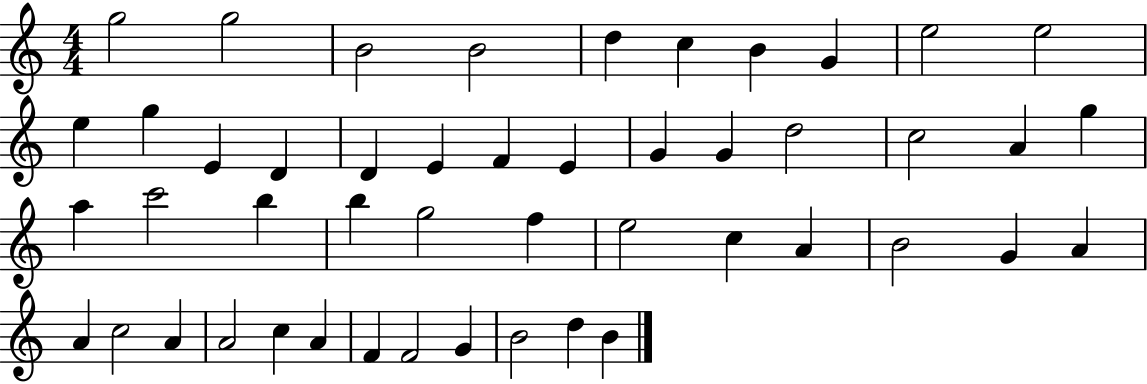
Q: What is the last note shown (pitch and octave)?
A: B4